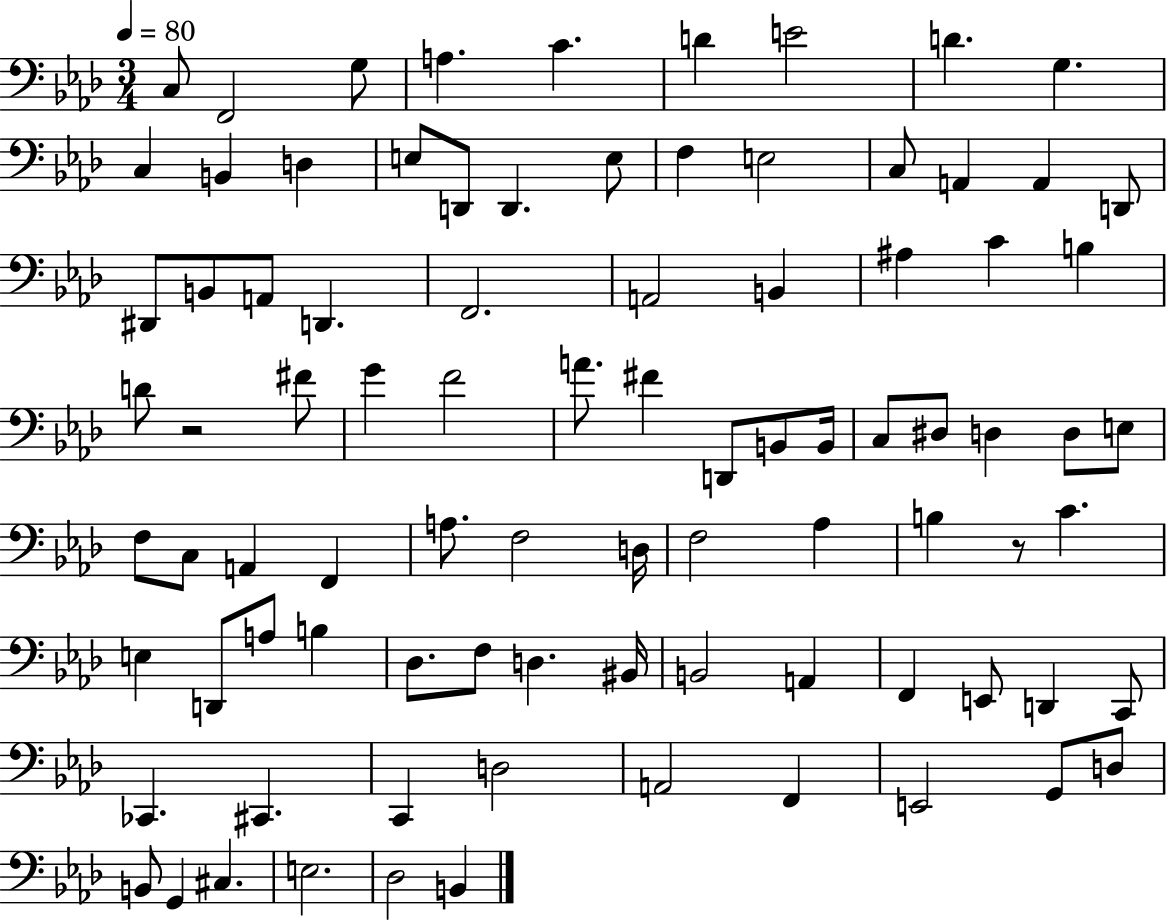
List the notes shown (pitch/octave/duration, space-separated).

C3/e F2/h G3/e A3/q. C4/q. D4/q E4/h D4/q. G3/q. C3/q B2/q D3/q E3/e D2/e D2/q. E3/e F3/q E3/h C3/e A2/q A2/q D2/e D#2/e B2/e A2/e D2/q. F2/h. A2/h B2/q A#3/q C4/q B3/q D4/e R/h F#4/e G4/q F4/h A4/e. F#4/q D2/e B2/e B2/s C3/e D#3/e D3/q D3/e E3/e F3/e C3/e A2/q F2/q A3/e. F3/h D3/s F3/h Ab3/q B3/q R/e C4/q. E3/q D2/e A3/e B3/q Db3/e. F3/e D3/q. B#2/s B2/h A2/q F2/q E2/e D2/q C2/e Cb2/q. C#2/q. C2/q D3/h A2/h F2/q E2/h G2/e D3/e B2/e G2/q C#3/q. E3/h. Db3/h B2/q